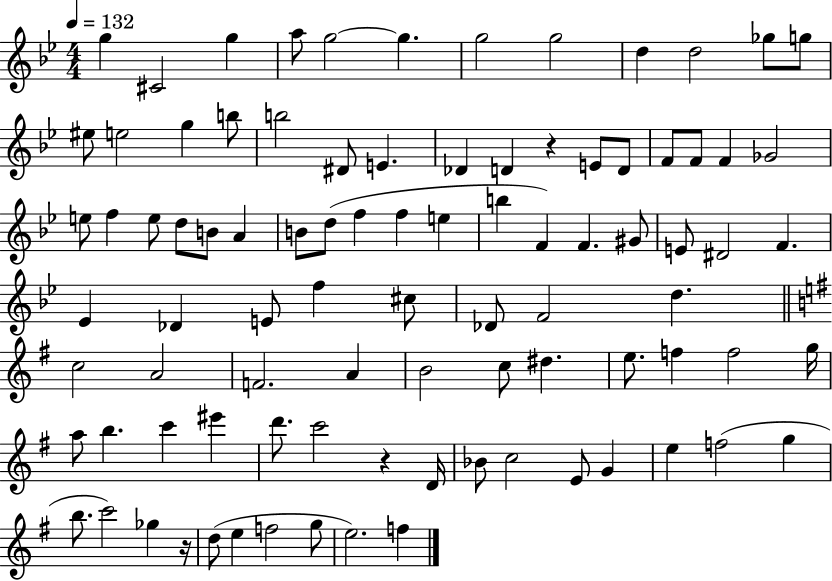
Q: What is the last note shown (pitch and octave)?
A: F5